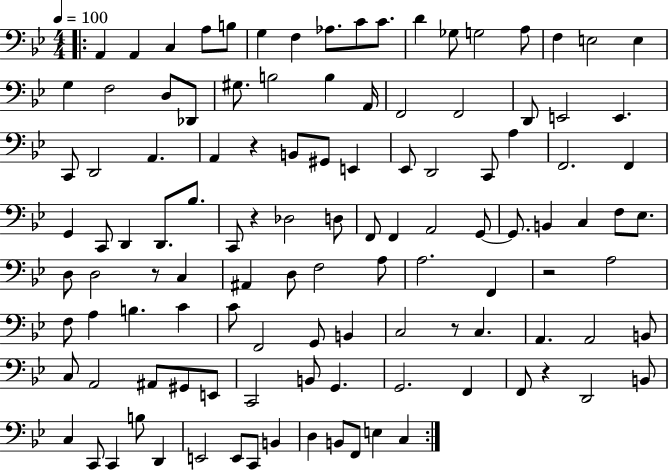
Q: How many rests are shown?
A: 6